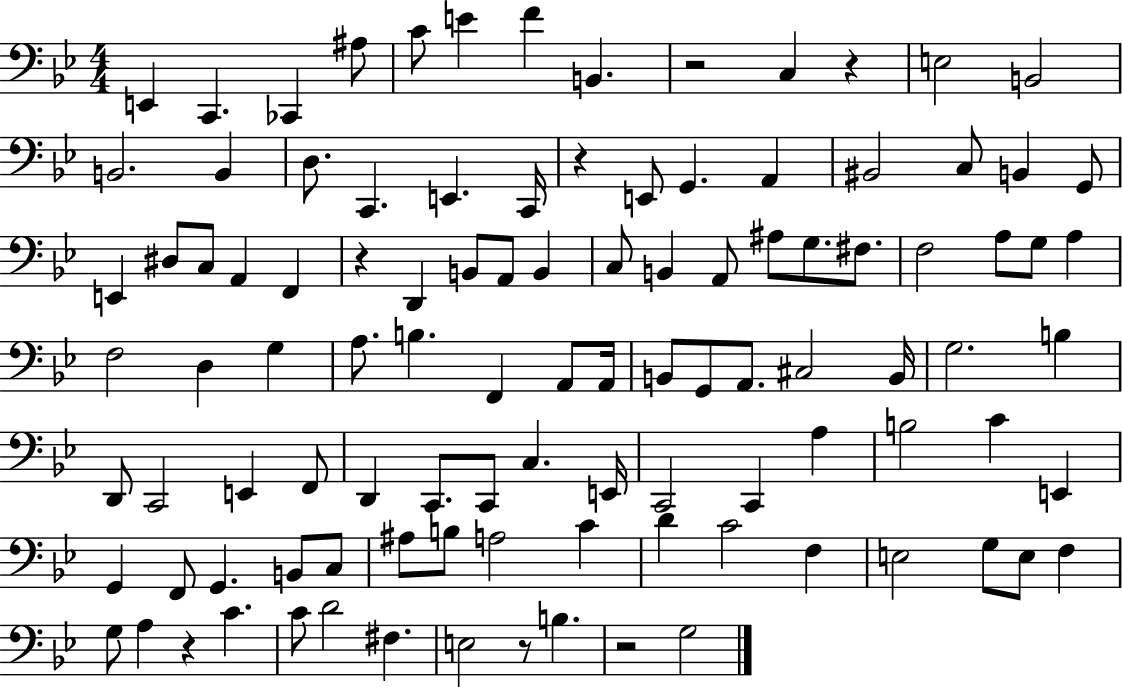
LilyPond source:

{
  \clef bass
  \numericTimeSignature
  \time 4/4
  \key bes \major
  e,4 c,4. ces,4 ais8 | c'8 e'4 f'4 b,4. | r2 c4 r4 | e2 b,2 | \break b,2. b,4 | d8. c,4. e,4. c,16 | r4 e,8 g,4. a,4 | bis,2 c8 b,4 g,8 | \break e,4 dis8 c8 a,4 f,4 | r4 d,4 b,8 a,8 b,4 | c8 b,4 a,8 ais8 g8. fis8. | f2 a8 g8 a4 | \break f2 d4 g4 | a8. b4. f,4 a,8 a,16 | b,8 g,8 a,8. cis2 b,16 | g2. b4 | \break d,8 c,2 e,4 f,8 | d,4 c,8. c,8 c4. e,16 | c,2 c,4 a4 | b2 c'4 e,4 | \break g,4 f,8 g,4. b,8 c8 | ais8 b8 a2 c'4 | d'4 c'2 f4 | e2 g8 e8 f4 | \break g8 a4 r4 c'4. | c'8 d'2 fis4. | e2 r8 b4. | r2 g2 | \break \bar "|."
}